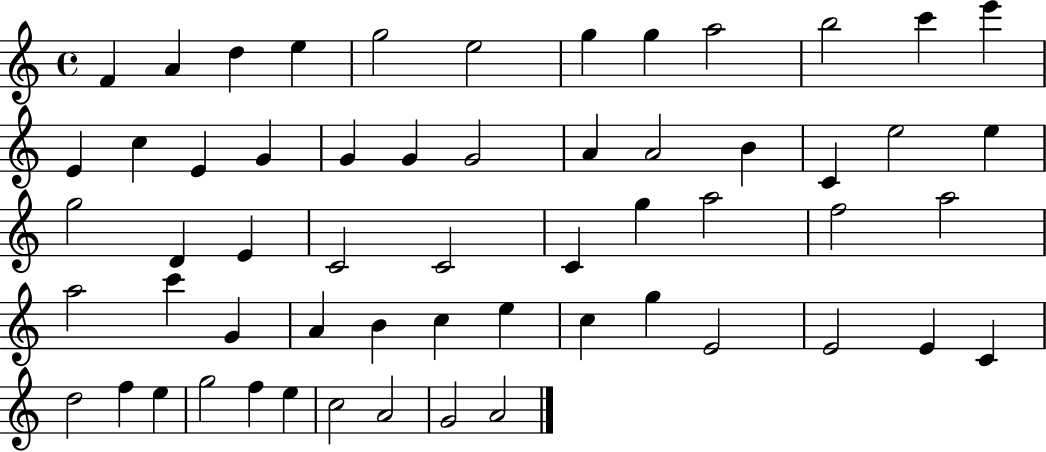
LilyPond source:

{
  \clef treble
  \time 4/4
  \defaultTimeSignature
  \key c \major
  f'4 a'4 d''4 e''4 | g''2 e''2 | g''4 g''4 a''2 | b''2 c'''4 e'''4 | \break e'4 c''4 e'4 g'4 | g'4 g'4 g'2 | a'4 a'2 b'4 | c'4 e''2 e''4 | \break g''2 d'4 e'4 | c'2 c'2 | c'4 g''4 a''2 | f''2 a''2 | \break a''2 c'''4 g'4 | a'4 b'4 c''4 e''4 | c''4 g''4 e'2 | e'2 e'4 c'4 | \break d''2 f''4 e''4 | g''2 f''4 e''4 | c''2 a'2 | g'2 a'2 | \break \bar "|."
}